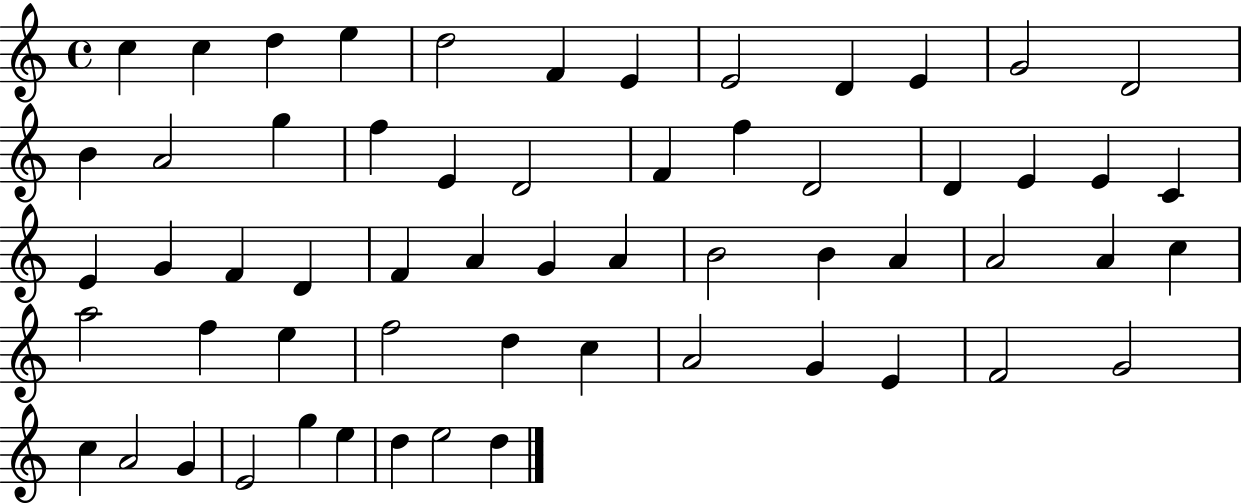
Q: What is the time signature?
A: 4/4